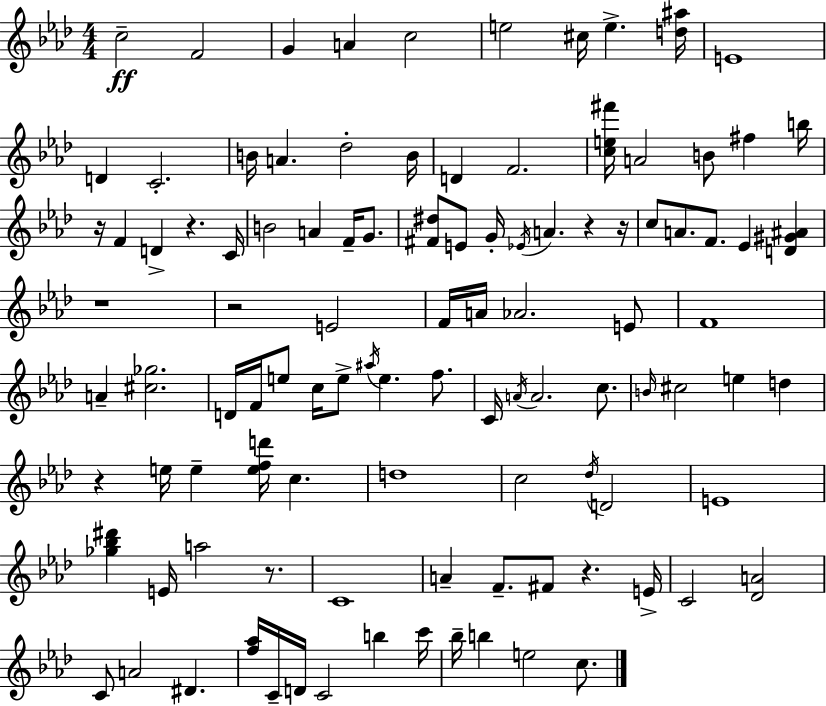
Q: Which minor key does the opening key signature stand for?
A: F minor